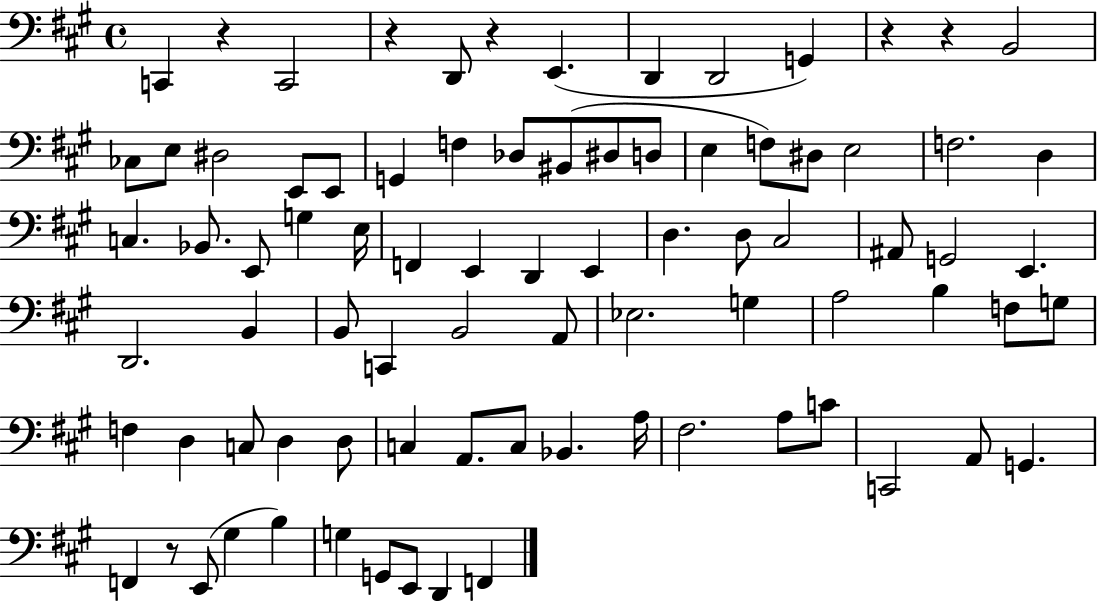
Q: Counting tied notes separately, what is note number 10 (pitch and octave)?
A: E3